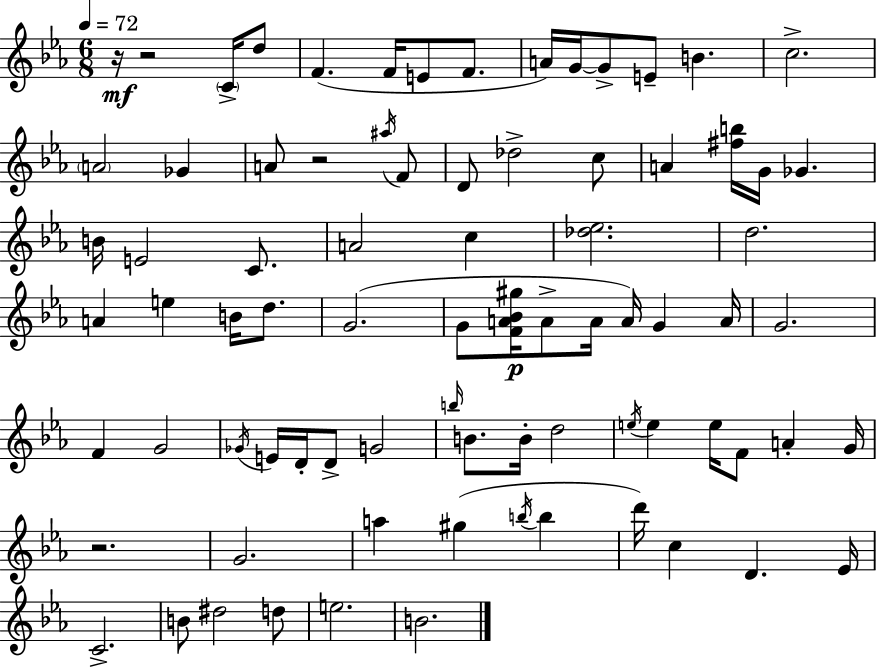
X:1
T:
M:6/8
L:1/8
Q:1/4=72
K:Eb
!mf!z/2 z4 !accent!C/2 d | (F3 F/2 =E F3/2 | =A/2) G/2- !accent!G !tenuto!=E =B3 | !accent!c6 |
=A4 _G2 | =A z4 {/^a/2} F | D !accent!_d4 c | =A2 [^f=b]/2 G/2 _G3 |
=B/2 =E4 C3/2 | =A4 c2 | [_de]6 | d6 |
=A2 =e2 =B/2 d3/2 | (G6 | G !p![F=AB^g]/2 !accent!=A =A/2 =A/2) =G2 =A/2 | G6 |
F2 G4 | {/_G/2} =E/2 .D/2 !accent!D =G4 | {=b/2} =B3/2 .=B/2 d4 | {/=e/2} =e2 =e/2 F .=A2 G/2 |
z6 | G6 | =a2 (^g2 {/=b/2} =b2 | d'/2) c2 D3 E/2 |
!accent!C6 | =B ^d4 =d | =e6 | =B6 |]